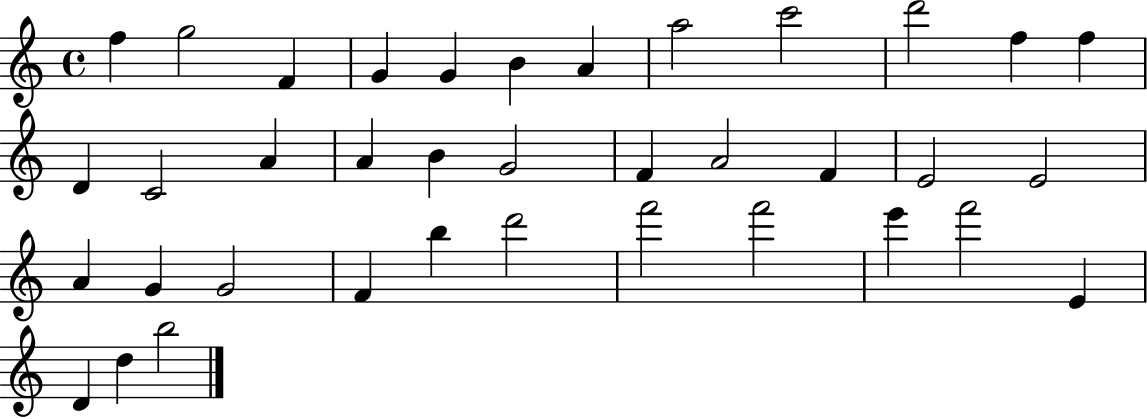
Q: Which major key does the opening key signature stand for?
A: C major